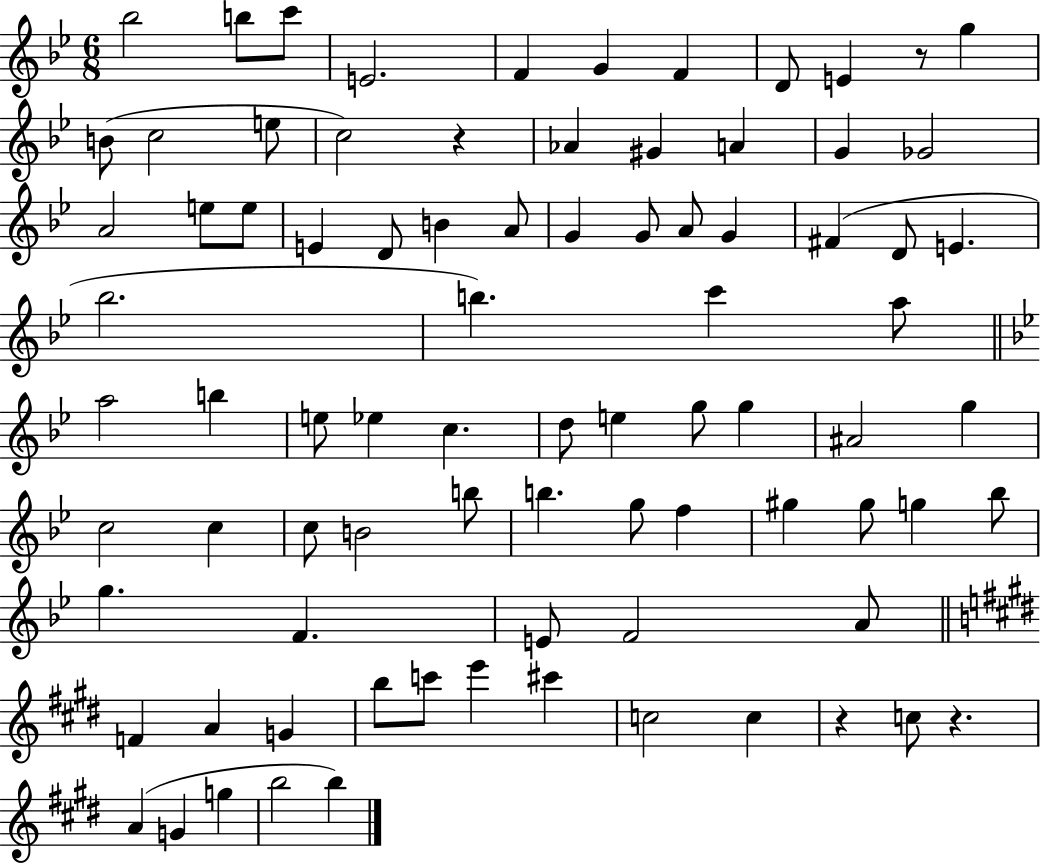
Bb5/h B5/e C6/e E4/h. F4/q G4/q F4/q D4/e E4/q R/e G5/q B4/e C5/h E5/e C5/h R/q Ab4/q G#4/q A4/q G4/q Gb4/h A4/h E5/e E5/e E4/q D4/e B4/q A4/e G4/q G4/e A4/e G4/q F#4/q D4/e E4/q. Bb5/h. B5/q. C6/q A5/e A5/h B5/q E5/e Eb5/q C5/q. D5/e E5/q G5/e G5/q A#4/h G5/q C5/h C5/q C5/e B4/h B5/e B5/q. G5/e F5/q G#5/q G#5/e G5/q Bb5/e G5/q. F4/q. E4/e F4/h A4/e F4/q A4/q G4/q B5/e C6/e E6/q C#6/q C5/h C5/q R/q C5/e R/q. A4/q G4/q G5/q B5/h B5/q